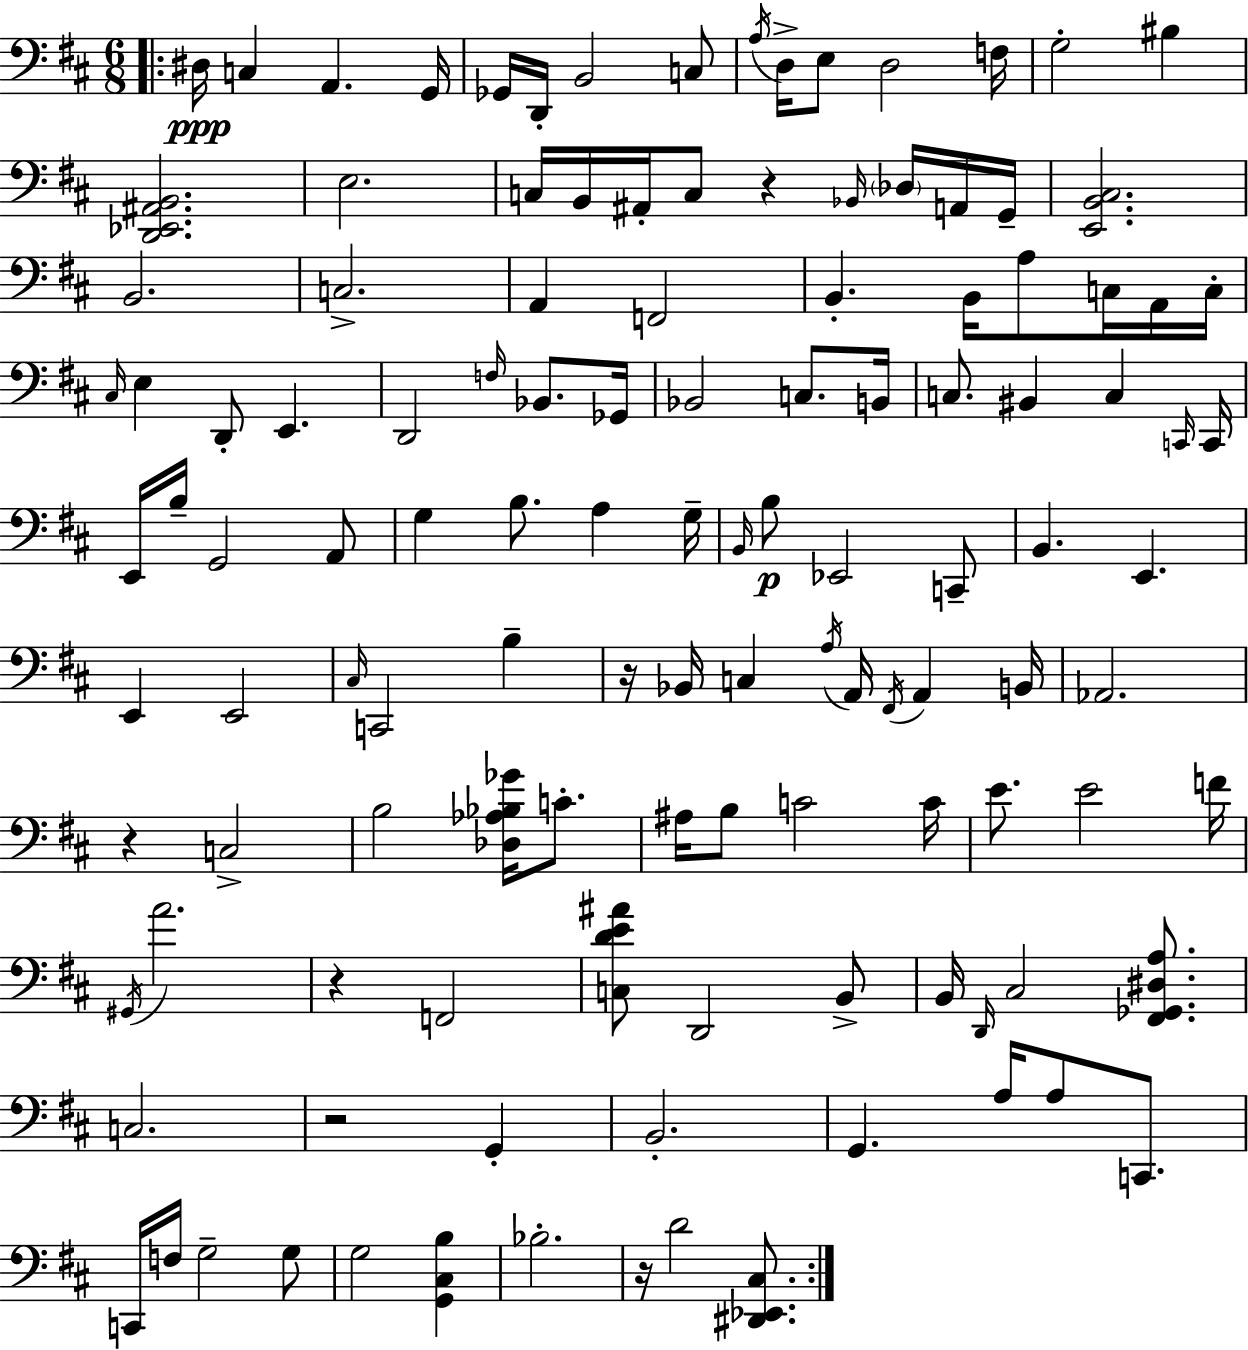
D#3/s C3/q A2/q. G2/s Gb2/s D2/s B2/h C3/e {A3/s} D3/s E3/e D3/h F3/s G3/h B#3/q [D2,Eb2,A#2,B2]/h. E3/h. C3/s B2/s A#2/s C3/e R/q {Bb2/s} Db3/s A2/s G2/s [E2,B2,C#3]/h. B2/h. C3/h. A2/q F2/h B2/q. B2/s A3/e C3/s A2/s C3/s {C#3/s} E3/q D2/e E2/q. D2/h {F3/s} Bb2/e. Gb2/s Bb2/h C3/e. B2/s C3/e. B#2/q C3/q {C2/s} C2/s E2/s B3/s G2/h A2/e G3/q B3/e. A3/q G3/s {B2/s} B3/e Eb2/h C2/e B2/q. E2/q. E2/q E2/h {C#3/s} C2/h B3/q R/s Bb2/s C3/q {A3/s} A2/s {F#2/s} A2/q B2/s Ab2/h. R/q C3/h B3/h [Db3,Ab3,Bb3,Gb4]/s C4/e. A#3/s B3/e C4/h C4/s E4/e. E4/h F4/s {G#2/s} A4/h. R/q F2/h [C3,D4,E4,A#4]/e D2/h B2/e B2/s {D2/s} C#3/h [F#2,Gb2,D#3,A3]/e. C3/h. R/h G2/q B2/h. G2/q. A3/s A3/e C2/e. C2/s F3/s G3/h G3/e G3/h [G2,C#3,B3]/q Bb3/h. R/s D4/h [D#2,Eb2,C#3]/e.